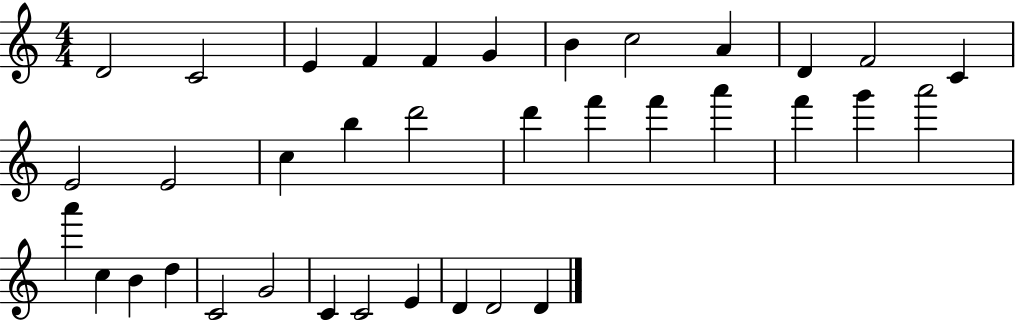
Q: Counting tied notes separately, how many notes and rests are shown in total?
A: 36